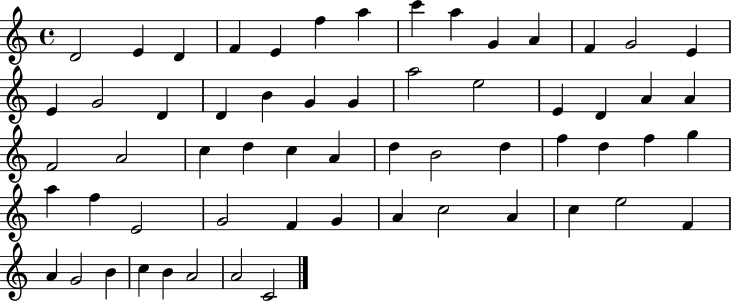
D4/h E4/q D4/q F4/q E4/q F5/q A5/q C6/q A5/q G4/q A4/q F4/q G4/h E4/q E4/q G4/h D4/q D4/q B4/q G4/q G4/q A5/h E5/h E4/q D4/q A4/q A4/q F4/h A4/h C5/q D5/q C5/q A4/q D5/q B4/h D5/q F5/q D5/q F5/q G5/q A5/q F5/q E4/h G4/h F4/q G4/q A4/q C5/h A4/q C5/q E5/h F4/q A4/q G4/h B4/q C5/q B4/q A4/h A4/h C4/h